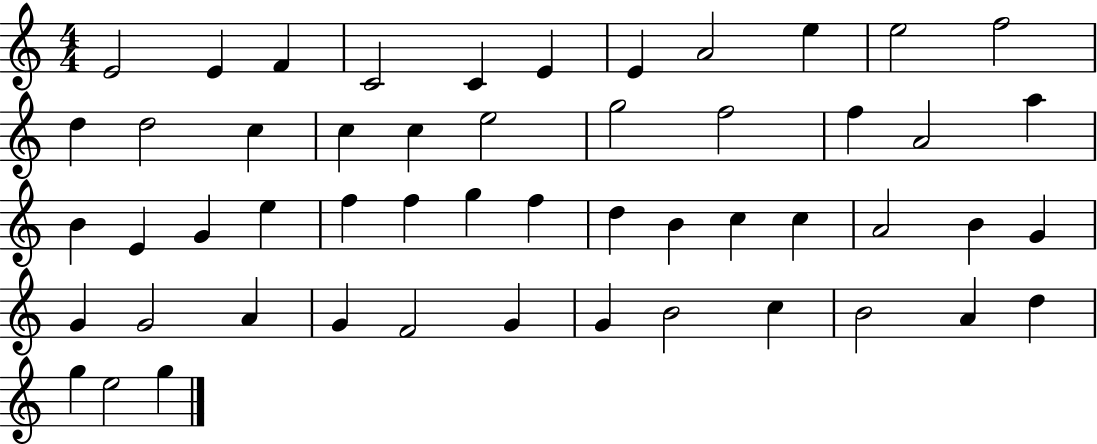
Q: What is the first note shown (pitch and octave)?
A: E4